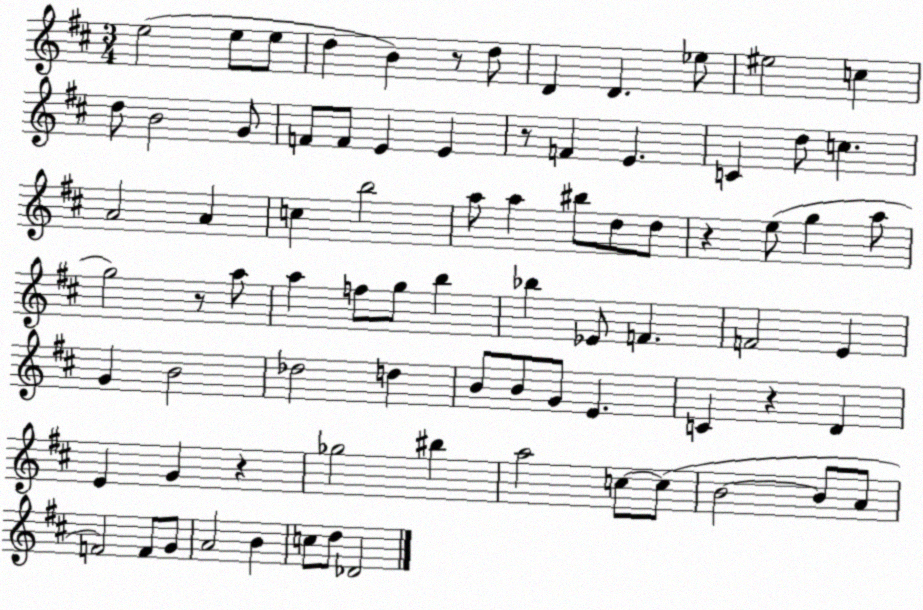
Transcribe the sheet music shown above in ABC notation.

X:1
T:
M:3/4
L:1/8
K:D
(e4 e e | d2 B2) z d | D2 D3 _e | ^e4 =c2 |
d B4 G | =F =F E2 E2 | z =F2 E3 | =C2 d =c3 |
A4 A2 | =c2 b4 | a a2 ^b d d | z2 (e g2 a |
g4) z a | a2 =f g b2 | _b2 _E =F3 | =F4 E2 |
G2 B4 | _d4 =d2 | B B G E3 | =C2 z2 D2 |
E2 G2 z2 | _g4 ^b2 | a4 =c- (=c | B4- B A |
=F4) =F G | A4 B2 | =c d _D4 |]